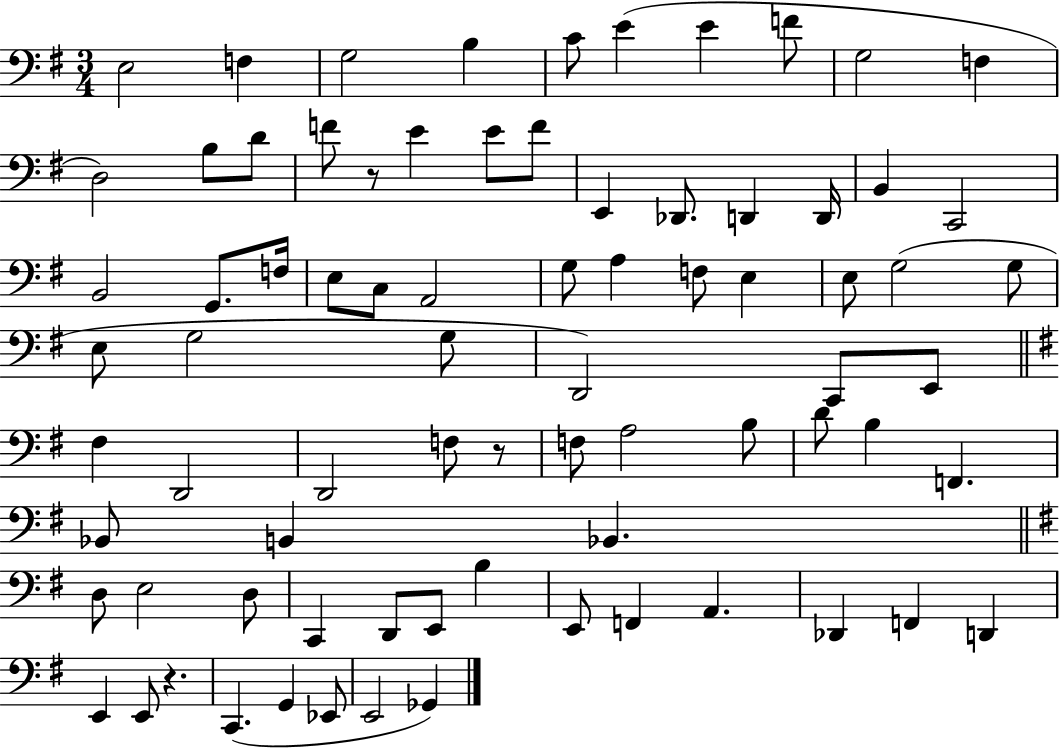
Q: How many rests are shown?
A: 3